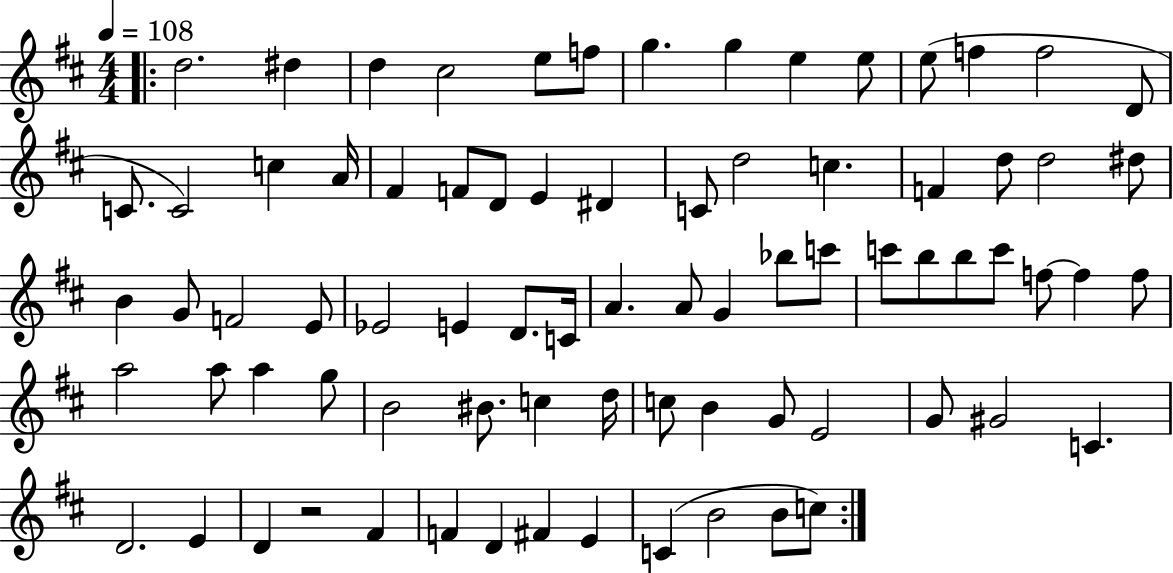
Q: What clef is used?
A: treble